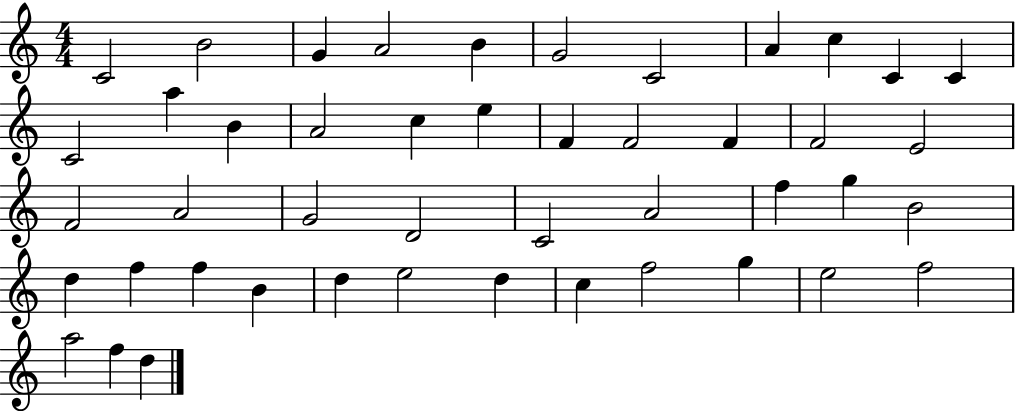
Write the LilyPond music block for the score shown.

{
  \clef treble
  \numericTimeSignature
  \time 4/4
  \key c \major
  c'2 b'2 | g'4 a'2 b'4 | g'2 c'2 | a'4 c''4 c'4 c'4 | \break c'2 a''4 b'4 | a'2 c''4 e''4 | f'4 f'2 f'4 | f'2 e'2 | \break f'2 a'2 | g'2 d'2 | c'2 a'2 | f''4 g''4 b'2 | \break d''4 f''4 f''4 b'4 | d''4 e''2 d''4 | c''4 f''2 g''4 | e''2 f''2 | \break a''2 f''4 d''4 | \bar "|."
}